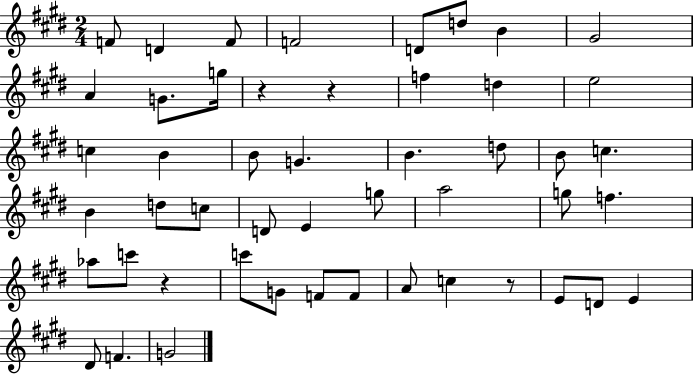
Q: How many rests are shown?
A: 4